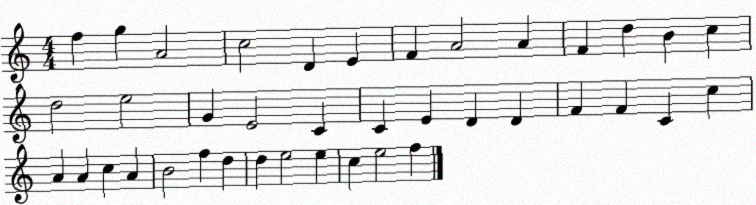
X:1
T:
M:4/4
L:1/8
K:C
f2 g2 A4 | c4 D2 E2 | F2 A4 A2 | F2 d2 B2 c2 |
d4 e4 | G2 E4 C2 | C2 E2 D2 D2 | F2 F2 C2 c2 |
A2 A2 c2 A2 | B4 f2 d2 | d2 e4 e2 | c2 e4 f2 |]